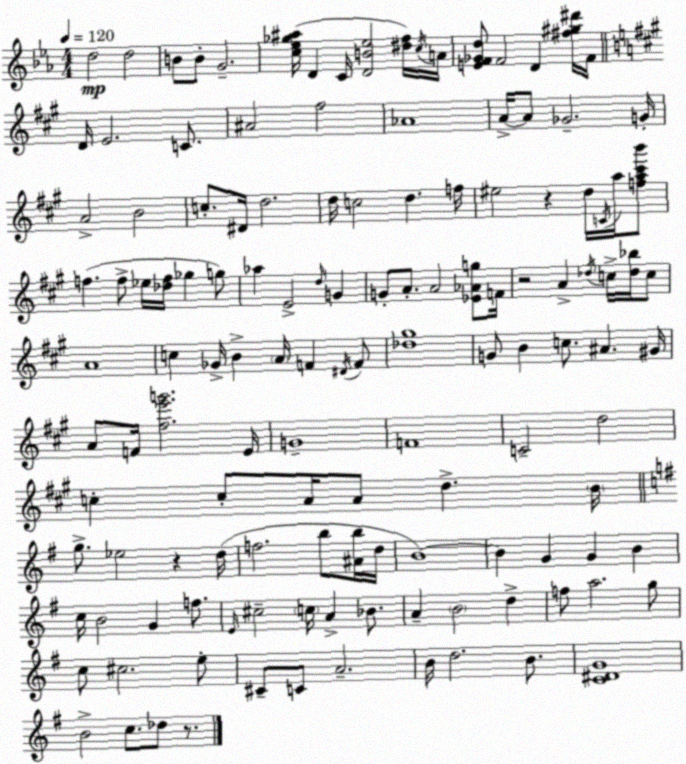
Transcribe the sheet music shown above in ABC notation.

X:1
T:
M:4/4
L:1/8
Q:1/4=120
K:Cm
!mp!d4 d4 | =B .=B !tenuto!G6 | ([ce_g^a]/2 D2 C/2 [D=Be]4 [^df]/2) {/c/2} =A/2 | [=EF_Gd] F4 D2 [^f^g^d']/2 =F/2 ||
K:A
D/2 E6 =C3/2 | ^A4 f4 | _A8 | !accent!A/2- A !tenuto!_G6 .=G/2 |
!accent!A4 B4 | .=c3/2 ^D/2 =d6 | d/2 =c4 d3 =f/2 | ^e4 z2 d/2 {/=C/2} a/2 [=fa^c'b'] |
(=f3 !accent!=f _e/2 [_d=f]/2 _g2 =g) | _a2 !accent!E4 {d/2} =G2 | .=G .A3/2 A4 [_E_A=g] =F/2 | z4 !accent!A2 {/_d/2} !accent!=c/2 [_d_b]/2 =c |
A8 | =c2 !accent!_G/2 !accent!B2 A/2 =F2 {/^D/2} =F | [_dg]8 | =G B2 =c3/2 ^A3 ^G/2 |
A =F/2 [^fe'=g']6 E/2 | !tenuto!=G8 | =F8 | !tenuto!=C4 d4 |
.=c2 .=c A/2 A !accent!d3 B/2 ||
K:Em
!accent!g3/2 _e4 z2 (d/2 | =f6 b [^Ab]/2 d/2 | B8-) | B2 G2 G2 B2 |
c/2 B4 G2 =f3/2 | {E/2} !tenuto!^c4 =c/2 !accent!A2 _B3/2 | !tenuto!A2 B4 !accent!d2 | =f a6 g |
c ^c6 .e | !tenuto!^C =C !tenuto!A6 | B/2 d6 B3/2 | [C^DG]8 |
!accent!B4 c3/2 _d z3/2 |]